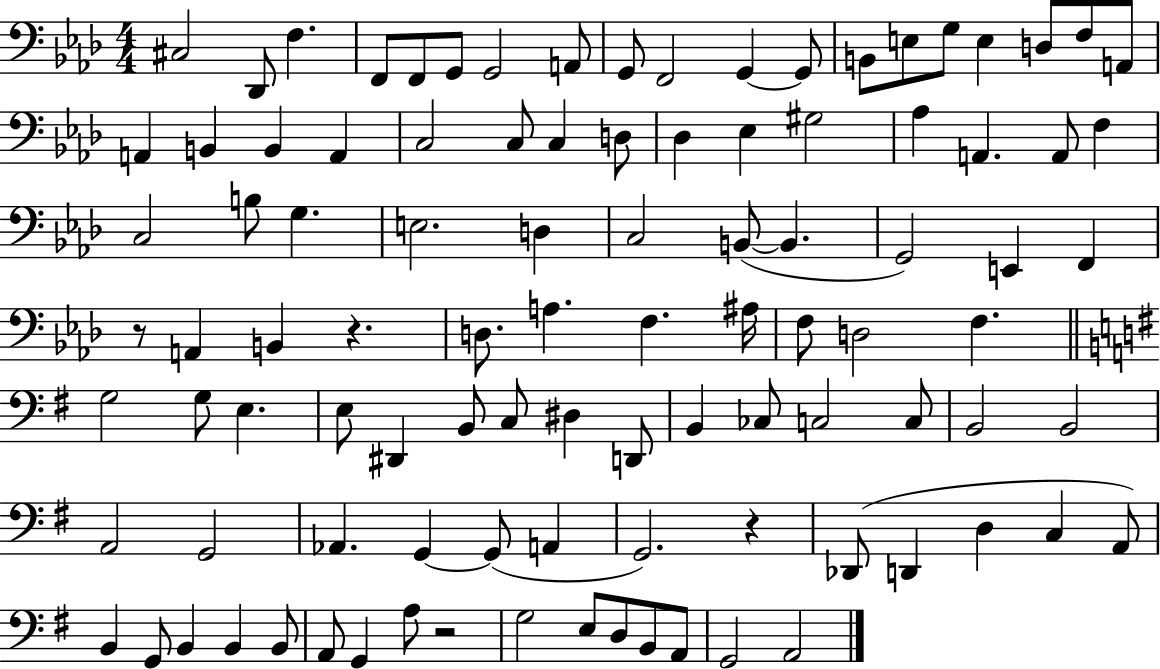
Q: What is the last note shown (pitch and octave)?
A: A2